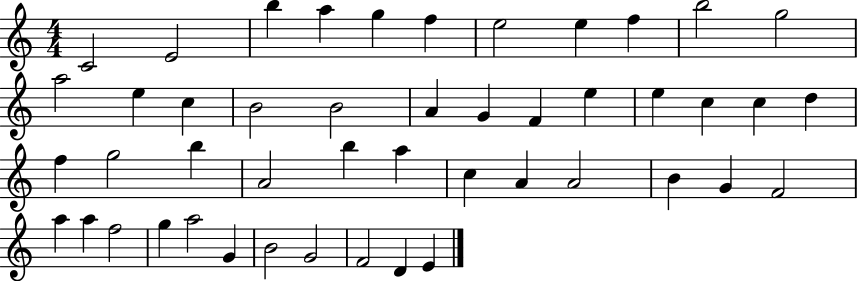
C4/h E4/h B5/q A5/q G5/q F5/q E5/h E5/q F5/q B5/h G5/h A5/h E5/q C5/q B4/h B4/h A4/q G4/q F4/q E5/q E5/q C5/q C5/q D5/q F5/q G5/h B5/q A4/h B5/q A5/q C5/q A4/q A4/h B4/q G4/q F4/h A5/q A5/q F5/h G5/q A5/h G4/q B4/h G4/h F4/h D4/q E4/q